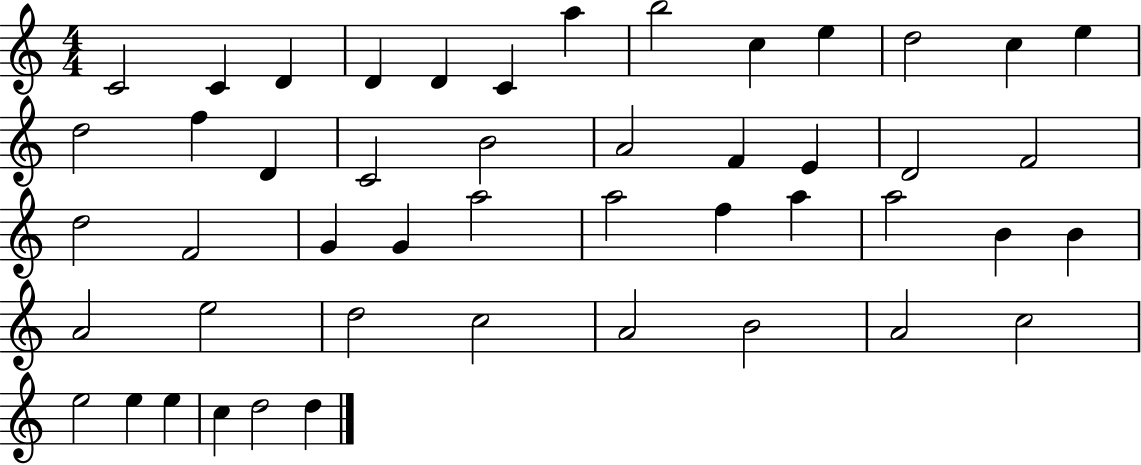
C4/h C4/q D4/q D4/q D4/q C4/q A5/q B5/h C5/q E5/q D5/h C5/q E5/q D5/h F5/q D4/q C4/h B4/h A4/h F4/q E4/q D4/h F4/h D5/h F4/h G4/q G4/q A5/h A5/h F5/q A5/q A5/h B4/q B4/q A4/h E5/h D5/h C5/h A4/h B4/h A4/h C5/h E5/h E5/q E5/q C5/q D5/h D5/q